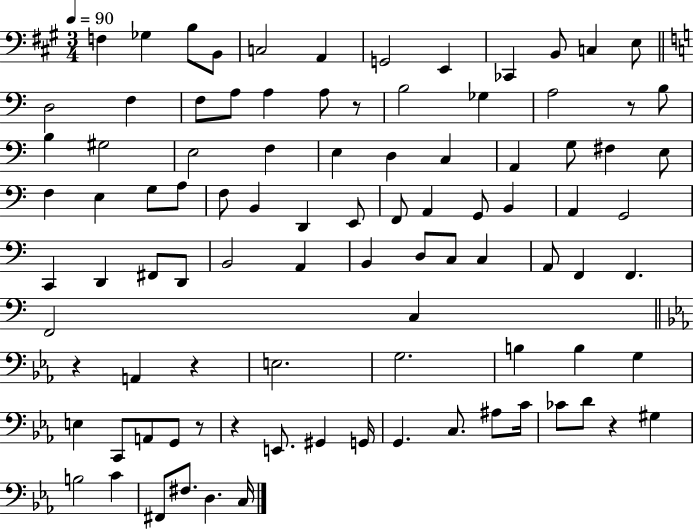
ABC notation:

X:1
T:
M:3/4
L:1/8
Q:1/4=90
K:A clef=bass
=F,2 _G,2 B, B,, | =C,4 A,,2 | =G,,4 E,,2 | _C,,2 B,, =C,2 E, ||
K:C clef=bass
D,4 F,2 | F, A, A,2 A, z | B,4 _G,2 | A,4 z B, |
B,2 ^G,4 | E,4 F,2 | E,2 D,2 C,2 | A,,2 G, ^F,2 E, |
F,2 E,2 G, A, | F, B,,2 D,,2 E,, | F,, A,,2 G,, B,,2 | A,,2 G,,4 |
C,,2 D,,2 ^F,, D,, | B,,4 A,,2 | B,,2 D, C, C,2 | A,, F,,2 F,,3 |
F,,4 C,2 ||
K:Cm clef=bass
z2 =A,,2 z2 | =E,6 | G,6 | =B,2 =B,2 G,2 |
=E,2 C,, =A,, G,, z | z2 =E,,3/2 ^G,,2 =G,,/2 | G,,3 C,3/2 ^A, C/2 | _C D z2 ^G,2 |
=B,4 C2 | ^F,, ^F,3/2 D,3 C,/2 |]